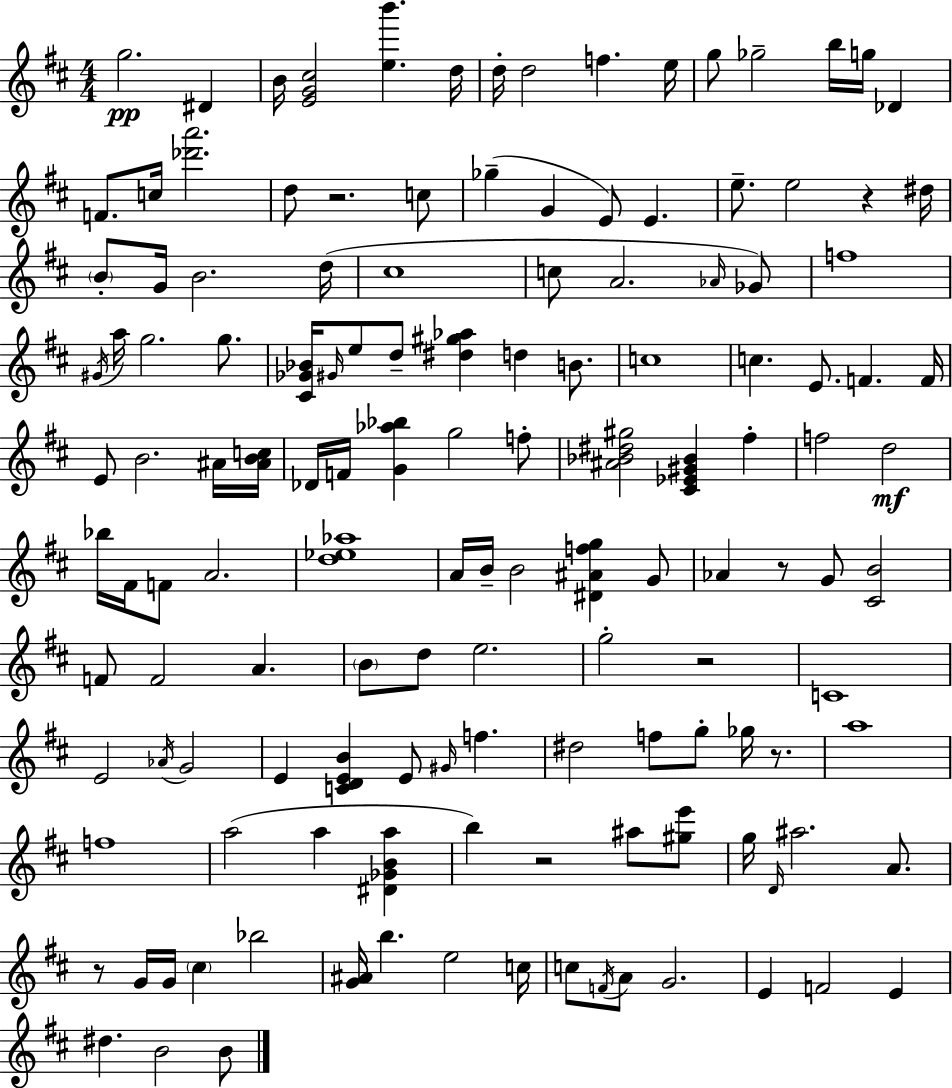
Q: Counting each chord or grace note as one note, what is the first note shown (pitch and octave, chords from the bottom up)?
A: G5